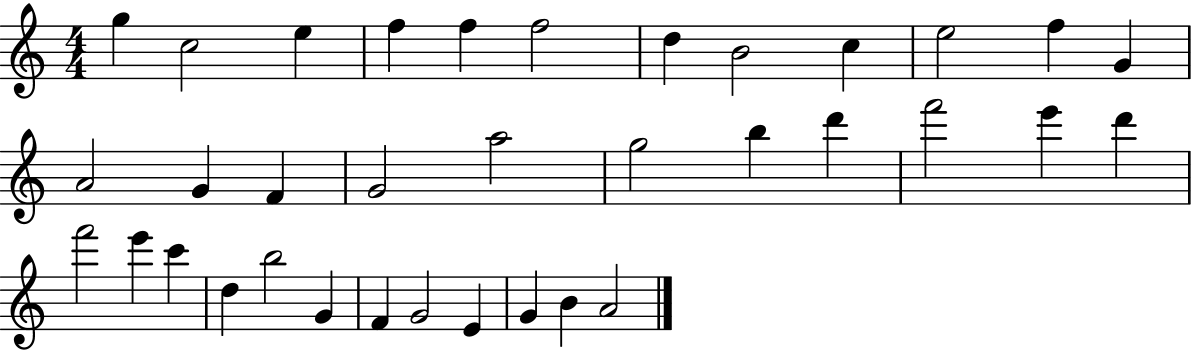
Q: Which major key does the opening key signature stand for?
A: C major